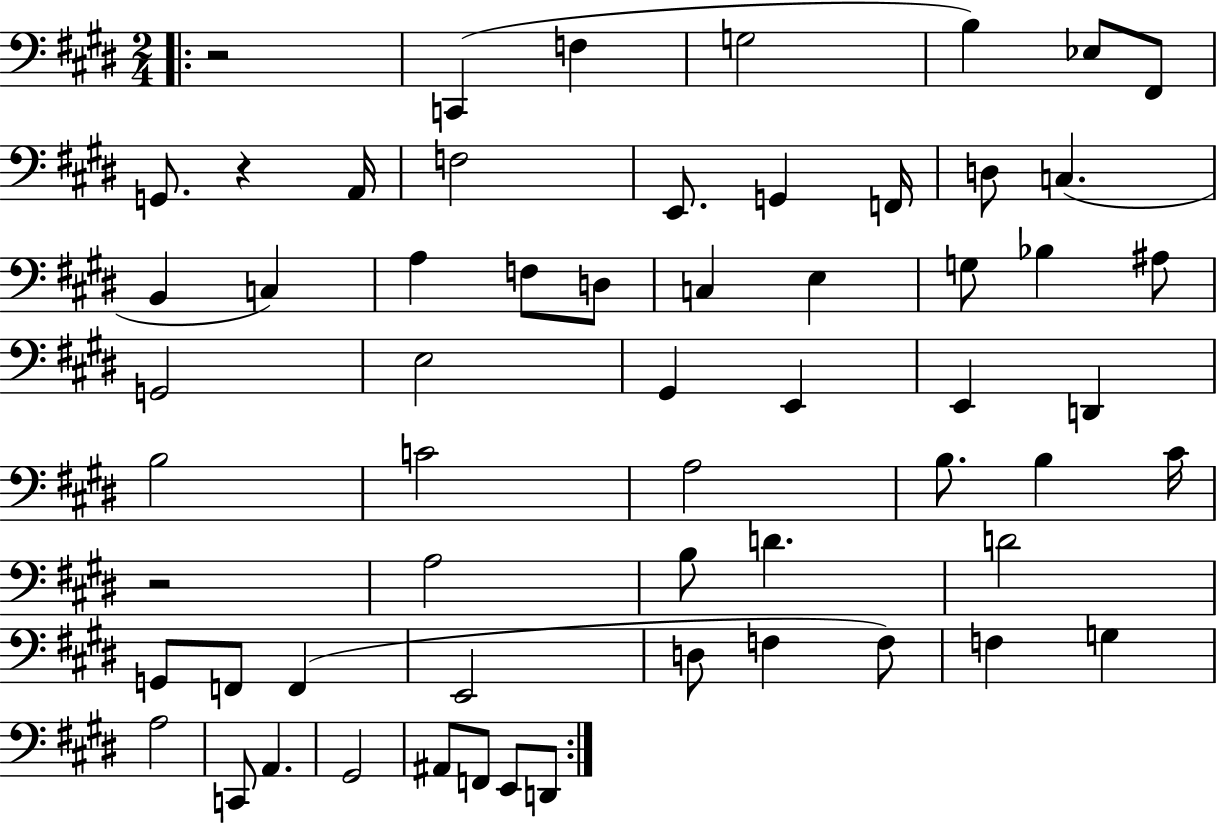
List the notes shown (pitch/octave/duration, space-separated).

R/h C2/q F3/q G3/h B3/q Eb3/e F#2/e G2/e. R/q A2/s F3/h E2/e. G2/q F2/s D3/e C3/q. B2/q C3/q A3/q F3/e D3/e C3/q E3/q G3/e Bb3/q A#3/e G2/h E3/h G#2/q E2/q E2/q D2/q B3/h C4/h A3/h B3/e. B3/q C#4/s R/h A3/h B3/e D4/q. D4/h G2/e F2/e F2/q E2/h D3/e F3/q F3/e F3/q G3/q A3/h C2/e A2/q. G#2/h A#2/e F2/e E2/e D2/e